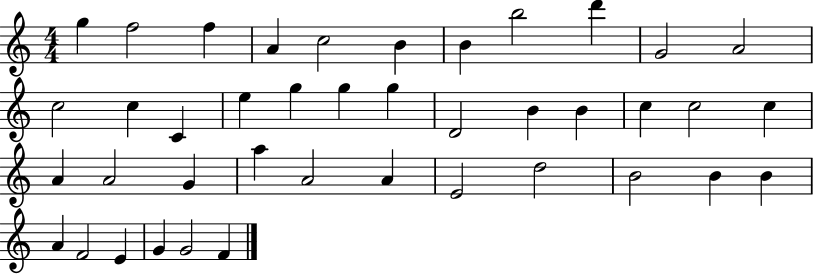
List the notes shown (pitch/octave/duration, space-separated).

G5/q F5/h F5/q A4/q C5/h B4/q B4/q B5/h D6/q G4/h A4/h C5/h C5/q C4/q E5/q G5/q G5/q G5/q D4/h B4/q B4/q C5/q C5/h C5/q A4/q A4/h G4/q A5/q A4/h A4/q E4/h D5/h B4/h B4/q B4/q A4/q F4/h E4/q G4/q G4/h F4/q